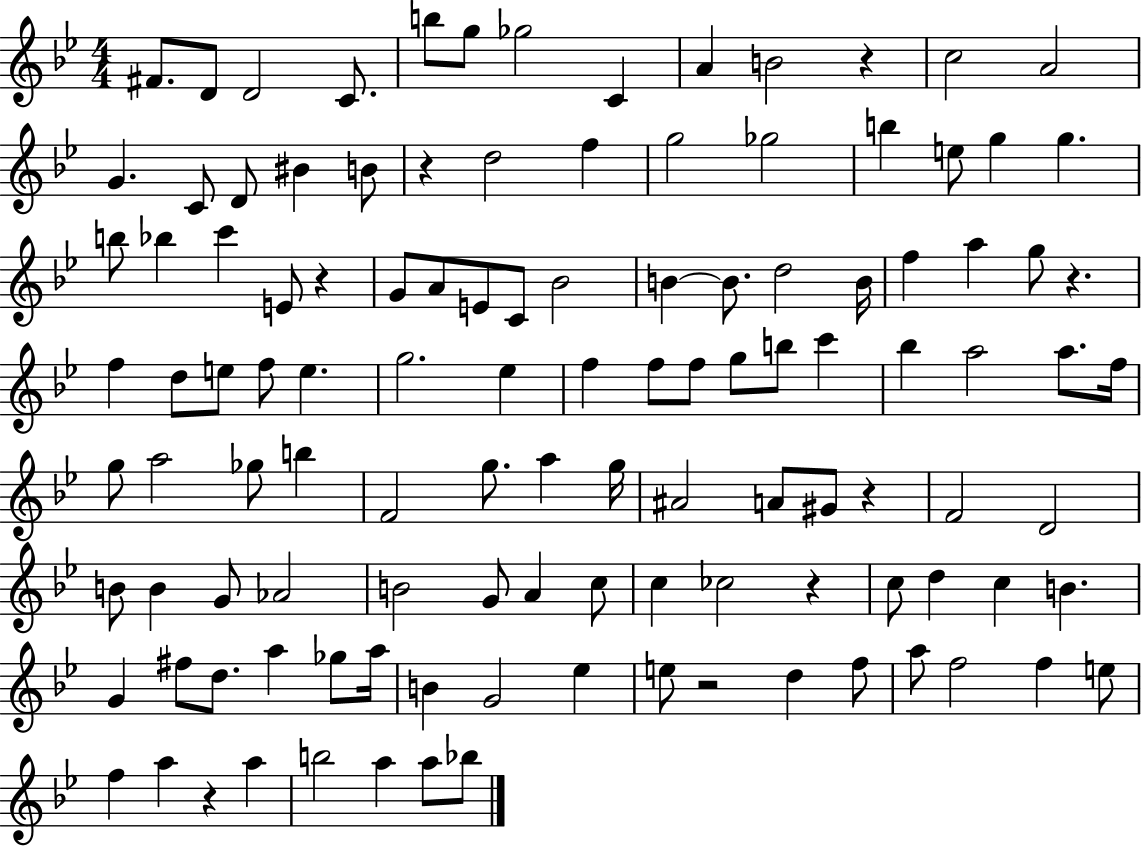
F#4/e. D4/e D4/h C4/e. B5/e G5/e Gb5/h C4/q A4/q B4/h R/q C5/h A4/h G4/q. C4/e D4/e B#4/q B4/e R/q D5/h F5/q G5/h Gb5/h B5/q E5/e G5/q G5/q. B5/e Bb5/q C6/q E4/e R/q G4/e A4/e E4/e C4/e Bb4/h B4/q B4/e. D5/h B4/s F5/q A5/q G5/e R/q. F5/q D5/e E5/e F5/e E5/q. G5/h. Eb5/q F5/q F5/e F5/e G5/e B5/e C6/q Bb5/q A5/h A5/e. F5/s G5/e A5/h Gb5/e B5/q F4/h G5/e. A5/q G5/s A#4/h A4/e G#4/e R/q F4/h D4/h B4/e B4/q G4/e Ab4/h B4/h G4/e A4/q C5/e C5/q Cb5/h R/q C5/e D5/q C5/q B4/q. G4/q F#5/e D5/e. A5/q Gb5/e A5/s B4/q G4/h Eb5/q E5/e R/h D5/q F5/e A5/e F5/h F5/q E5/e F5/q A5/q R/q A5/q B5/h A5/q A5/e Bb5/e